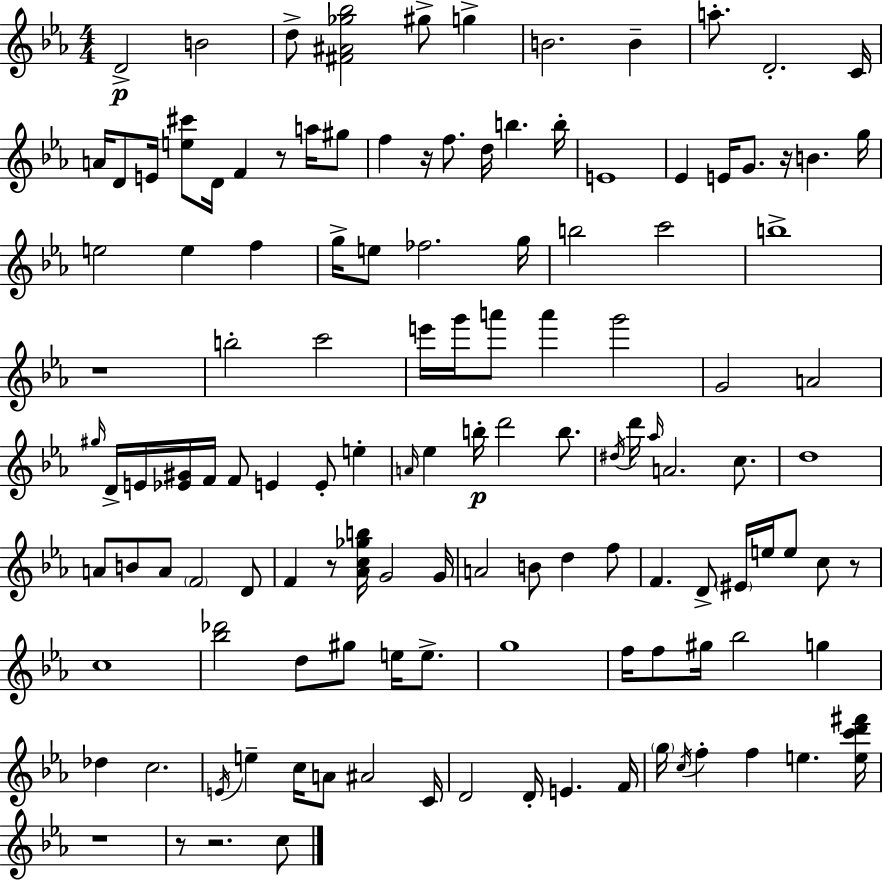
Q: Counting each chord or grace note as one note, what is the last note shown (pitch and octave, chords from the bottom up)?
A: C5